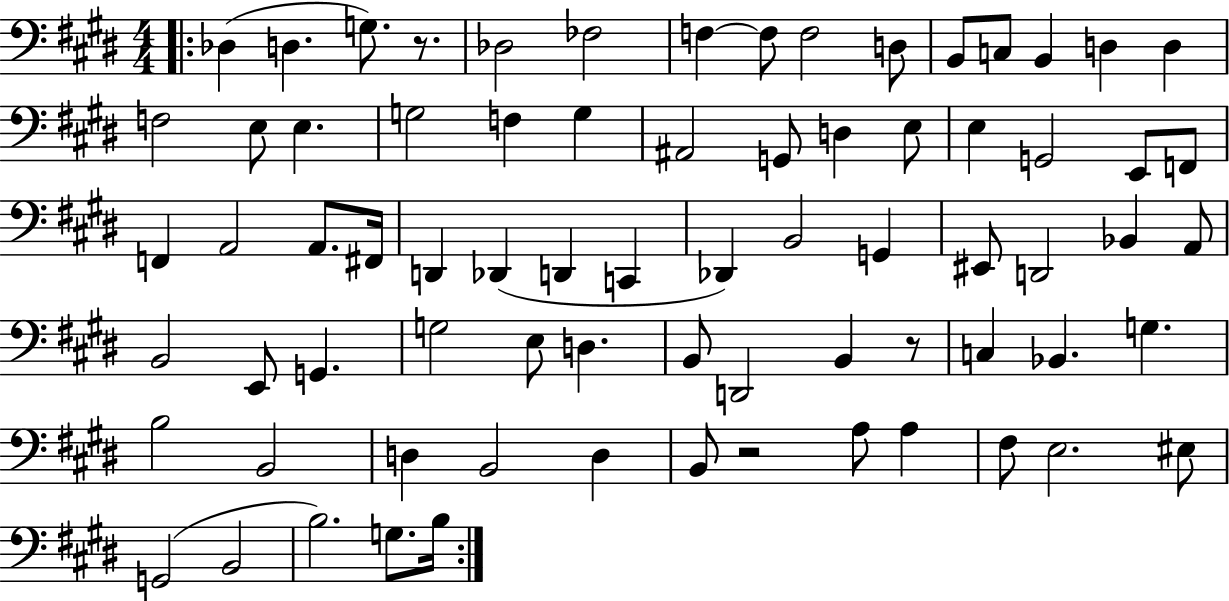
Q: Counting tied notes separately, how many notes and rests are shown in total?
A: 74